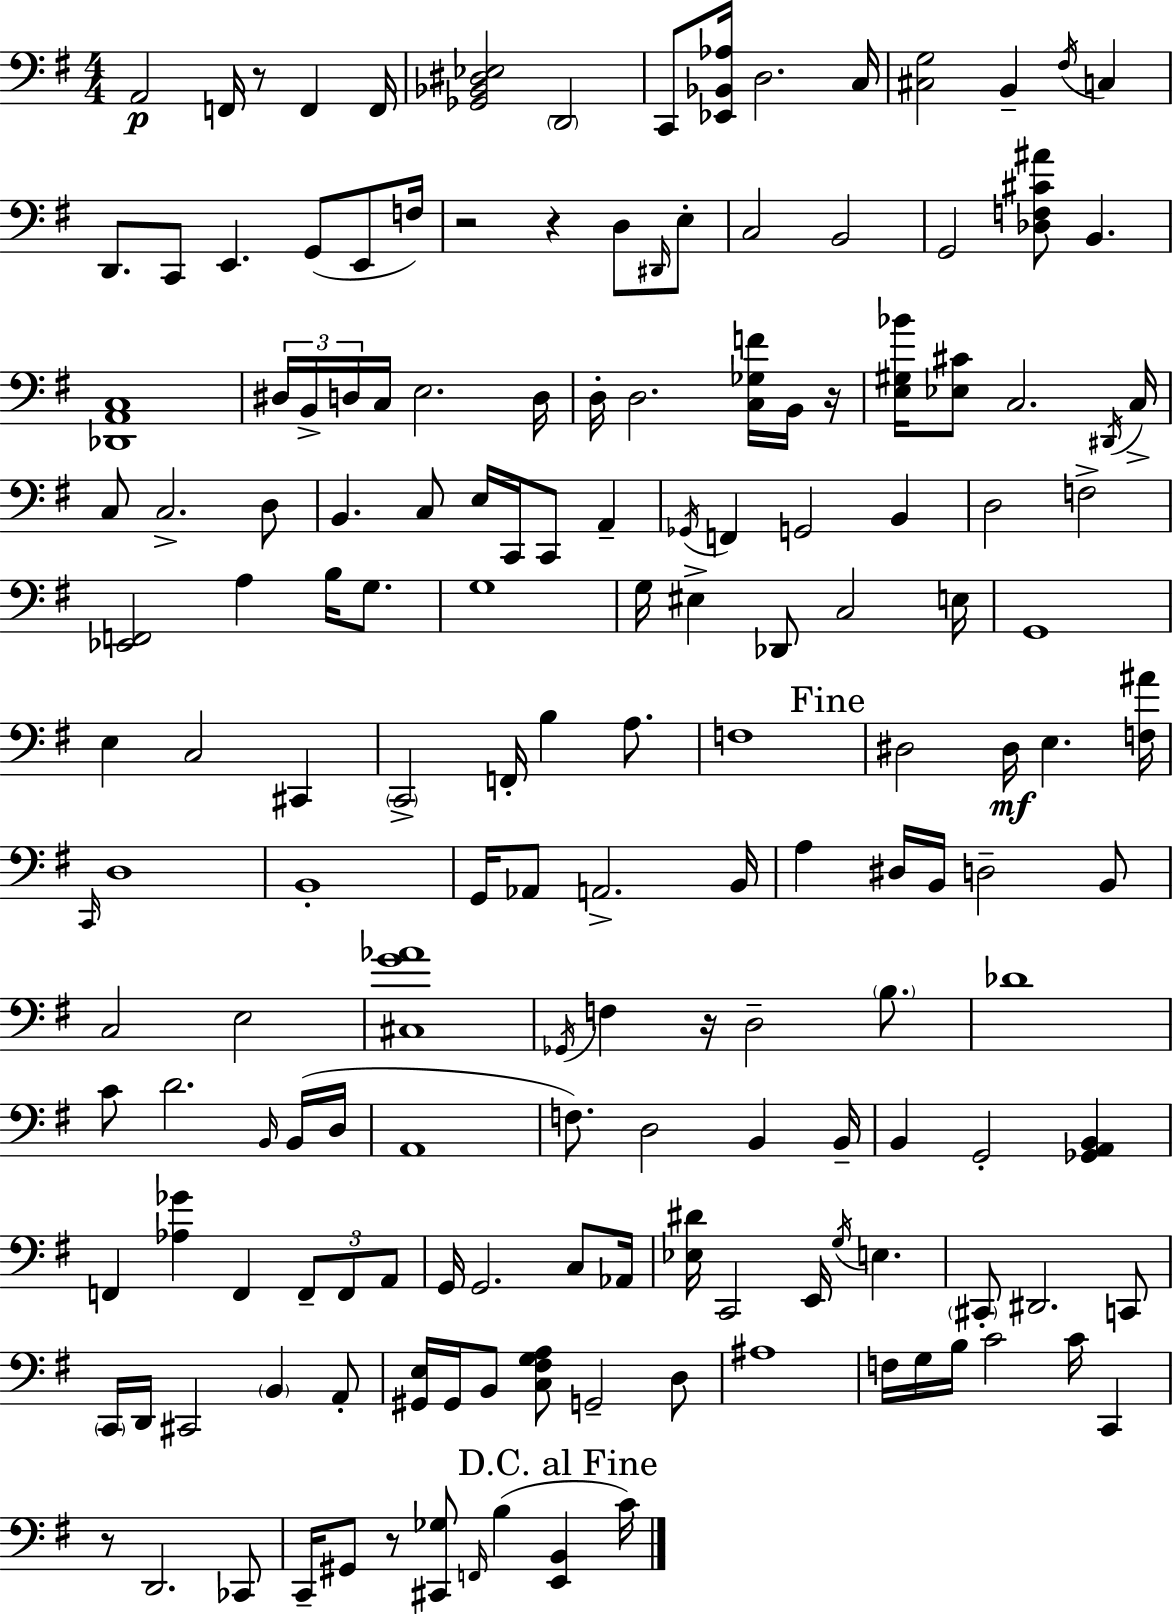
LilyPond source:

{
  \clef bass
  \numericTimeSignature
  \time 4/4
  \key g \major
  a,2\p f,16 r8 f,4 f,16 | <ges, bes, dis ees>2 \parenthesize d,2 | c,8 <ees, bes, aes>16 d2. c16 | <cis g>2 b,4-- \acciaccatura { fis16 } c4 | \break d,8. c,8 e,4. g,8( e,8 f16) | r2 r4 d8 \grace { dis,16 } e8-. | c2 b,2 | g,2 <des f cis' ais'>8 b,4. | \break <des, a, c>1 | \tuplet 3/2 { dis16 b,16-> d16 } c16 e2. d16 | d16-. d2. <c ges f'>16 b,16 r16 | <e gis bes'>16 <ees cis'>8 c2. \acciaccatura { dis,16 } c16-> | \break c8 c2.-> d8 | b,4. c8 e16 c,16 c,8 a,4-- | \acciaccatura { ges,16 } f,4 g,2 b,4 | d2 f2-> | \break <ees, f,>2 a4 b16 g8. | g1 | g16 eis4-> des,8 c2 e16 | g,1 | \break e4 c2 cis,4 | \parenthesize c,2-> f,16-. b4 a8. | f1 | \once \override Score.RehearsalMark.break-visibility = #begin-of-line-invisible \once \override Score.RehearsalMark.self-alignment-X = #RIGHT \mark "Fine" dis2 dis16\mf e4. <f ais'>16 | \break \grace { c,16 } d1 | b,1-. | g,16 aes,8 a,2.-> b,16 | a4 dis16 b,16 d2-- b,8 | \break c2 e2 | <cis g' aes'>1 | \acciaccatura { ges,16 } f4 r16 d2-- \parenthesize b8. | des'1 | \break c'8 d'2. \grace { b,16 } b,16( d16 | a,1 | f8.) d2 b,4 b,16-- | b,4 g,2-. <ges, a, b,>4 | \break f,4 <aes ges'>4 f,4 \tuplet 3/2 { f,8-- f,8 a,8 } | g,16 g,2. c8 aes,16 | <ees dis'>16 c,2 e,16 \acciaccatura { g16 } e4. | \parenthesize cis,8-. dis,2. c,8 | \break \parenthesize c,16 d,16 cis,2 \parenthesize b,4 a,8-. | <gis, e>16 gis,16 b,8 <c fis g a>8 g,2-- d8 | ais1 | f16 g16 b16 c'2 c'16 c,4 | \break r8 d,2. ces,8 | c,16-- gis,8 r8 <cis, ges>8 \grace { f,16 }( b4 <e, b,>4 c'16) | \once \override Score.RehearsalMark.break-visibility = #begin-of-line-invisible \once \override Score.RehearsalMark.self-alignment-X = #RIGHT \mark "D.C. al Fine" \bar "|."
}